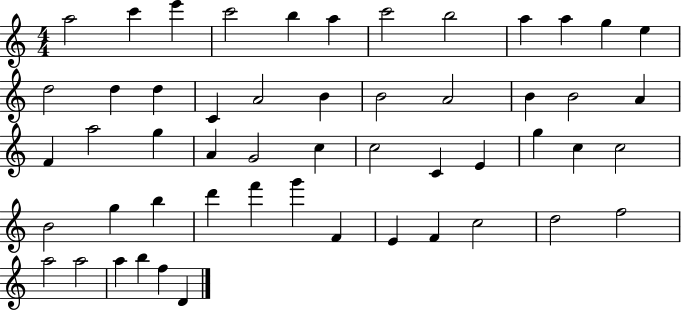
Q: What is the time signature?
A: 4/4